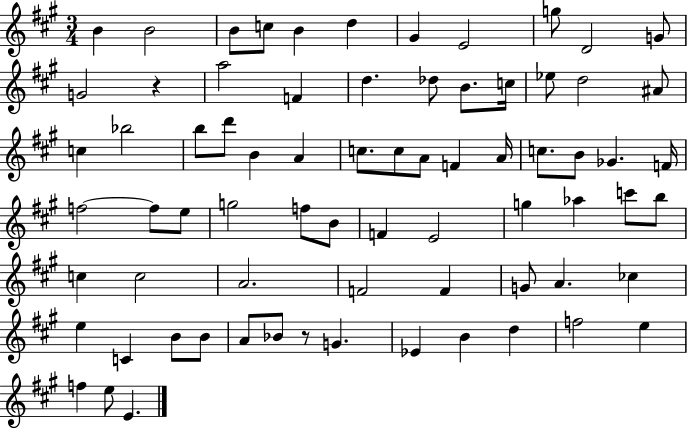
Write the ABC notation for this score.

X:1
T:
M:3/4
L:1/8
K:A
B2 B4 | B =c B2 d2 | G2 E4 | =g D4 =G |
=G4 z2 | a4 =F2 | d3 _d B3/2 =c/2 | _e d4 ^A |
=c2 _b4 | b d' B2 A2 | =c3/2 =c A =F2 A/2 | =c3/2 B _G3 =F/2 |
=f4- =f e | =g4 =f B | =F2 E4 | =g2 _a2 =c' b |
=c2 =c4 | A6 | =F4 =F2 | =G A3 _c2 |
e2 =C2 B B | A _B z =G3 | _E2 B2 d2 | =f4 e2 |
=f2 e E3 |]